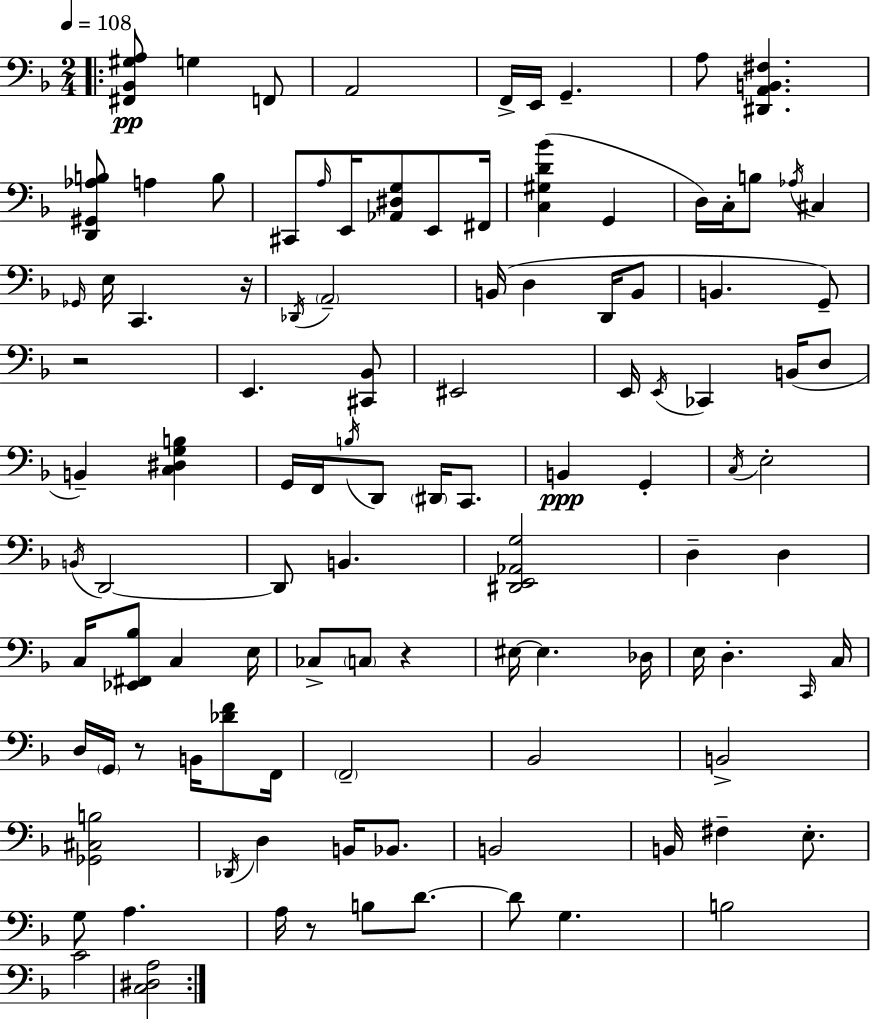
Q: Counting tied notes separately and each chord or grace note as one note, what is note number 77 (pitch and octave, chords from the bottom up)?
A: D3